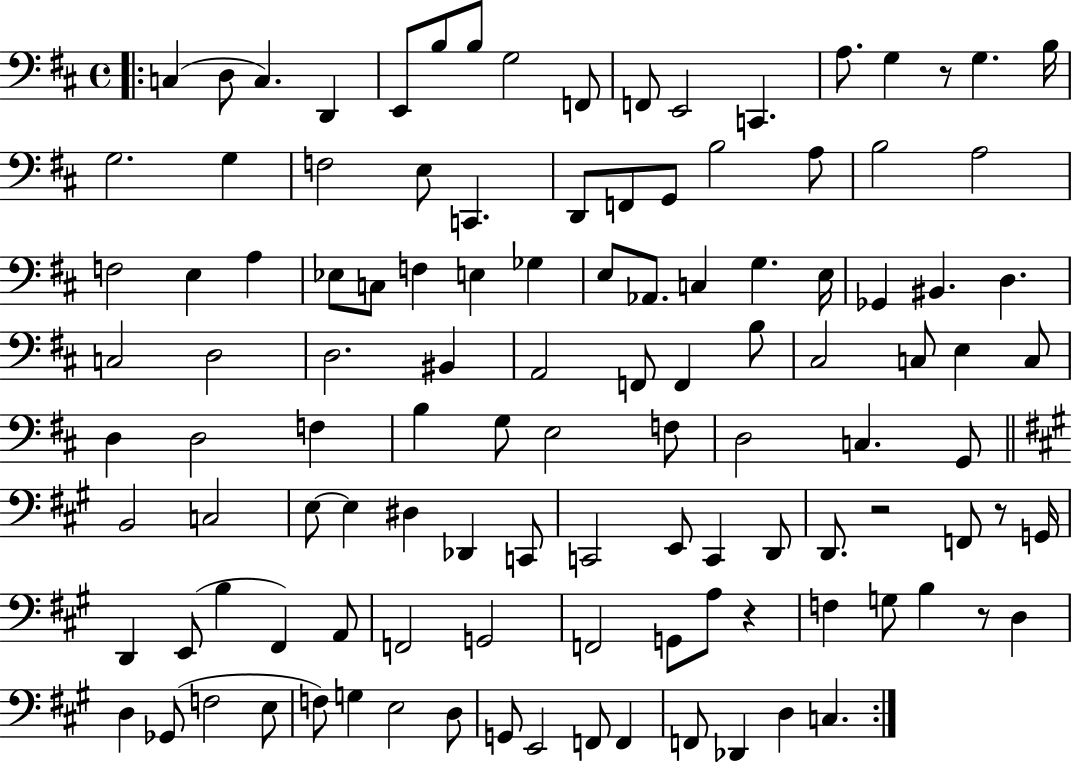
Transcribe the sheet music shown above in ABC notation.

X:1
T:
M:C
L:1/8
K:D clef=bass
|: (=C,2 D, =C,3) D,,2 | E,, B, B, G,4 =F,, | =F,, E,,4 =C,,3 | A,3/2 G,2 z G,3 B,/2 |
G,6 G,2 | =F,4 E, =C,,3 | D,, =F,, G,, B,4 A, | B,4 A,4 |
=F,4 E,2 A,2 | _E, =C, =F,2 =E,2 _G,2 | E, _A,,3/2 =C,2 G,3 E,/2 | _G,,2 ^B,,3 D,3 |
=C,4 D,4 | D,6 ^B,,2 | A,,4 =F,, =F,,2 B, | C,4 =C, E,2 =C, |
D,2 D,4 =F,2 | B,2 G, E,4 =F, | D,4 =C,3 G,, ||
K:A clef=bass
B,,4 =C,4 | E,- E,2 ^D,2 _D,,2 =C,, | =C,,4 E,, =C,,2 D,, | D,,3/2 z4 =F,, z =G,,/2 |
D,,2 (E,, B,2 F,,2) A,, | =F,,4 =G,,4 | =F,,4 =G,, A, z2 | =F,2 =G, B,2 z D,2 |
D,2 (_G,, =F,4 E, | =F,) =G,2 E,4 D, | =G,, E,,4 =F,, =F,,2 | =F,, _D,,2 =D,2 =C,3 :|